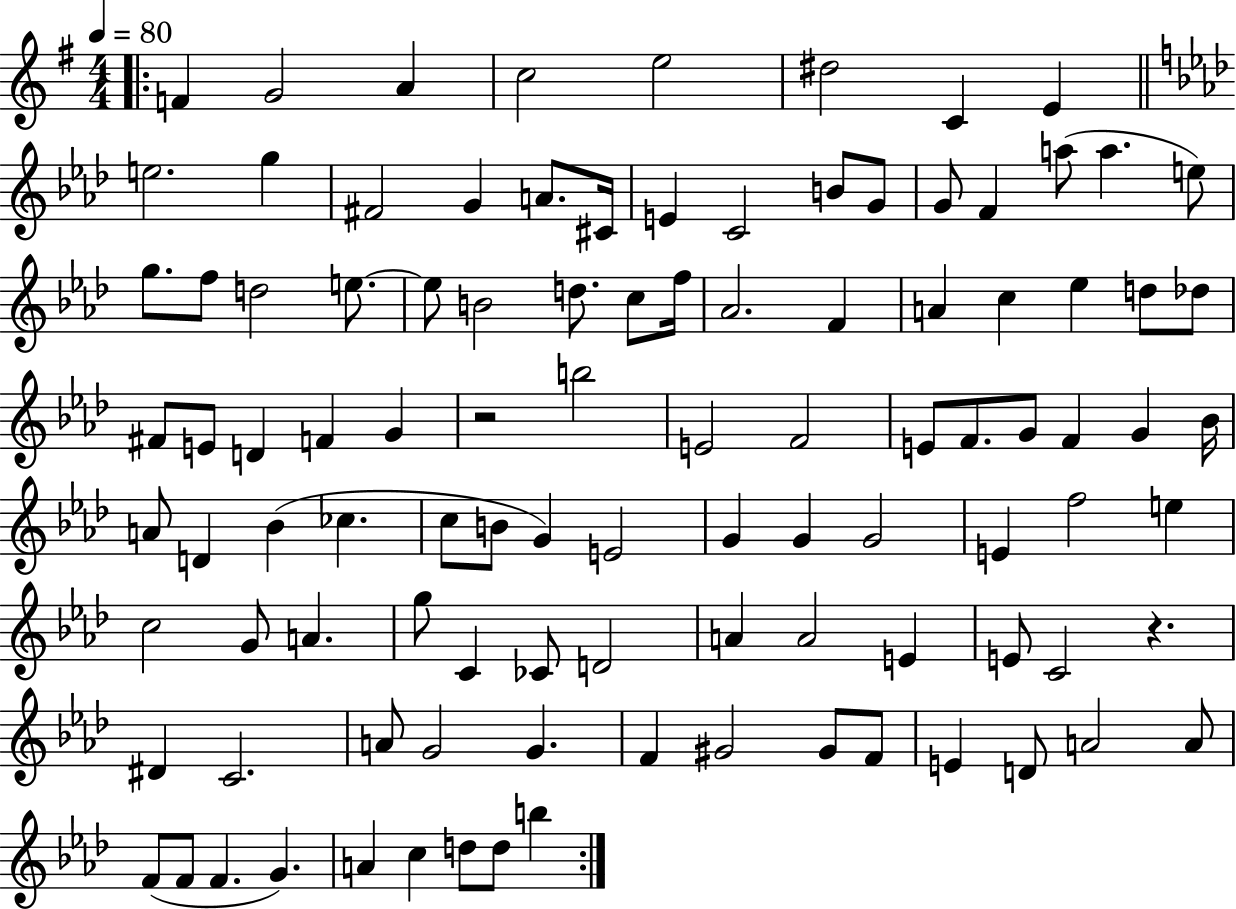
F4/q G4/h A4/q C5/h E5/h D#5/h C4/q E4/q E5/h. G5/q F#4/h G4/q A4/e. C#4/s E4/q C4/h B4/e G4/e G4/e F4/q A5/e A5/q. E5/e G5/e. F5/e D5/h E5/e. E5/e B4/h D5/e. C5/e F5/s Ab4/h. F4/q A4/q C5/q Eb5/q D5/e Db5/e F#4/e E4/e D4/q F4/q G4/q R/h B5/h E4/h F4/h E4/e F4/e. G4/e F4/q G4/q Bb4/s A4/e D4/q Bb4/q Cb5/q. C5/e B4/e G4/q E4/h G4/q G4/q G4/h E4/q F5/h E5/q C5/h G4/e A4/q. G5/e C4/q Cb4/e D4/h A4/q A4/h E4/q E4/e C4/h R/q. D#4/q C4/h. A4/e G4/h G4/q. F4/q G#4/h G#4/e F4/e E4/q D4/e A4/h A4/e F4/e F4/e F4/q. G4/q. A4/q C5/q D5/e D5/e B5/q